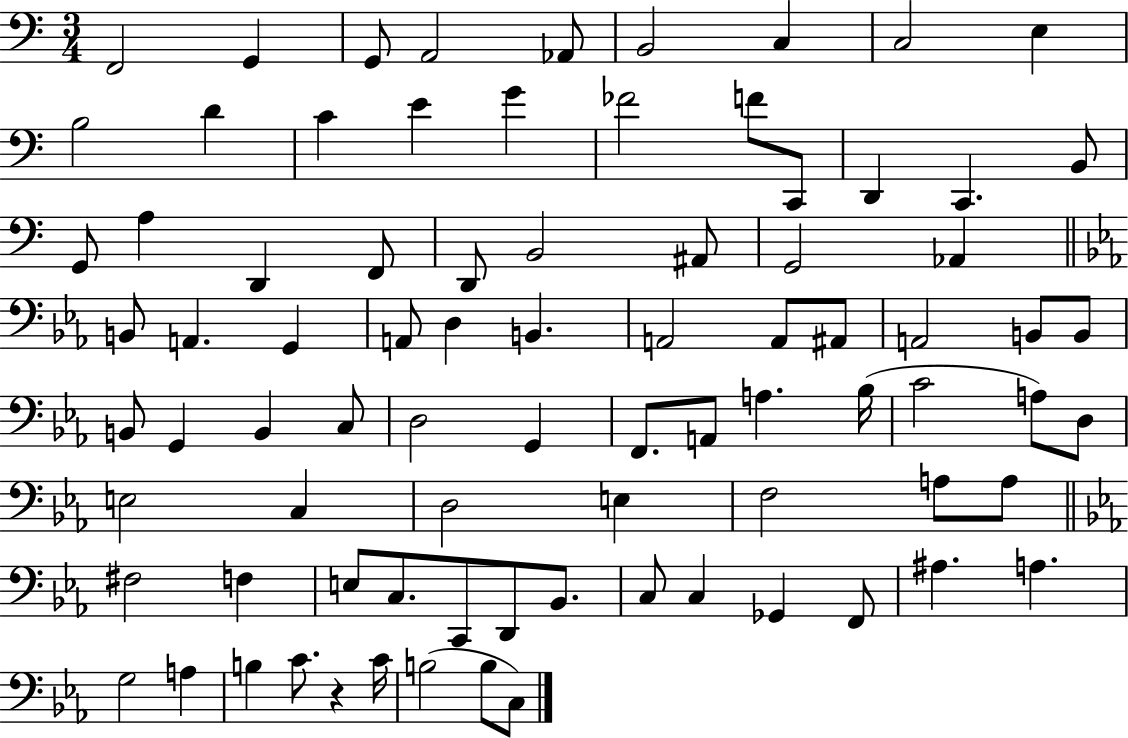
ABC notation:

X:1
T:
M:3/4
L:1/8
K:C clef=bass
F,,4 G,,2 | G,, A,,4 _A,, | B,,4 C,2 | C,4 E,2 |
B,4 D2 | C2 E2 G2 | _F4 =F C,, | D,,2 C,,3 B,, |
G,, A,2 D,,2 F,, | D,, B,,4 ^A,, | G,,4 _A,,2 ||
K:Cm clef=bass
=B,, =A,,3 G,,2 | =A,, D,2 =B,,3 | =A,,4 =A,, ^A,, | =A,,4 =B,, =B,, |
=B,, G,,2 =B,,2 C, | D,4 G,,2 | F,,3/2 =A,, =A,3 (B,/2 | C4 =A,) D, |
=E,4 C,2 | D,4 =E,2 | F,4 =A, =A, ||
K:Cm clef=bass
^F,4 =F,2 | =E, C,3/2 C,, D,, B,,3/2 | C, C,2 _G,,2 F,, | ^A,3 =A,3 |
G,4 =A,2 | =B,2 C3/2 z2 C/2 | (=B,4 =B, C,) |]